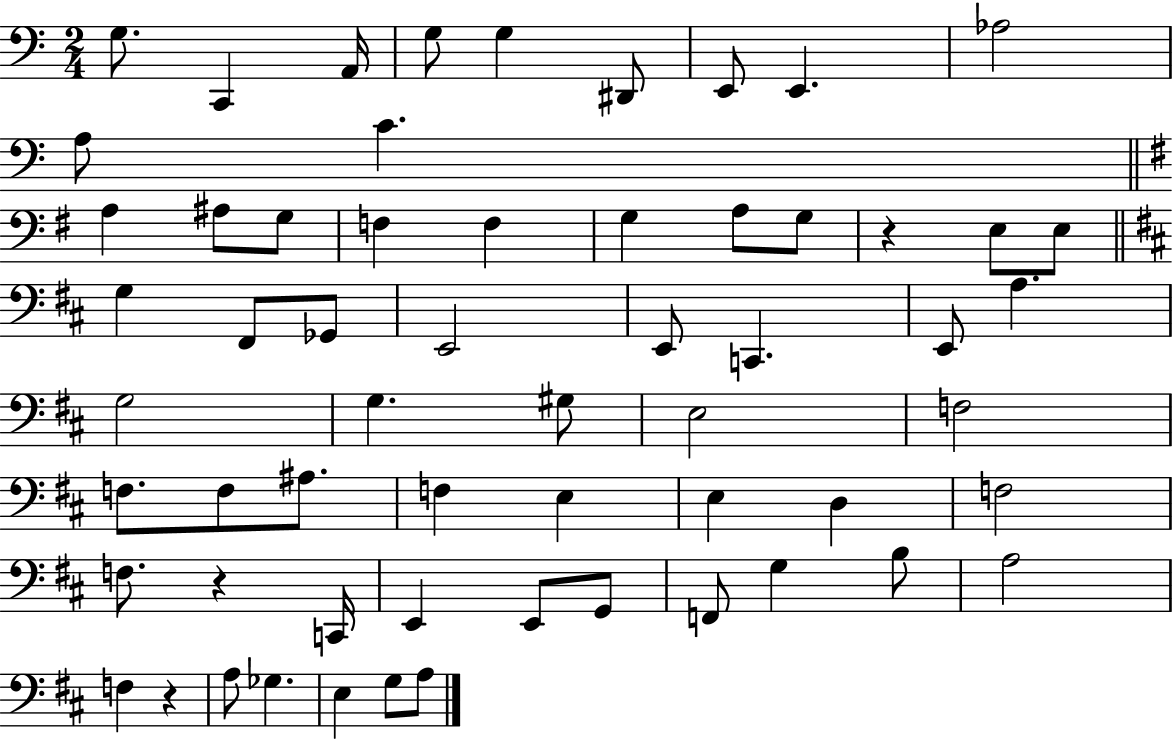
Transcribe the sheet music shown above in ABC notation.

X:1
T:
M:2/4
L:1/8
K:C clef=bass
G,3/2 C,,2 A,,/2 | G, G,2 ^D,, | E,, E,,3 | _A,4 |
A, C3 ||
K:G clef=bass
A,2 ^A, G, | =F,2 =F,2 | G,2 A, G, | z2 E, E, ||
K:D clef=bass
G,2 F,, _G,, | E,,4 | E,, =C,,3 | E,, A,3 |
G,4 | G,3 ^G, | E,4 | =F,4 |
=F,3/2 =F, ^A,3/2 | =F,2 E,2 | E,2 D,2 | =F,4 |
=F,3/2 z2 =C,,/2 | E,,2 E,, G,, | =F,, G,2 B, | A,4 |
=F,2 z2 | A, _G,3 | E,2 G, A, |]